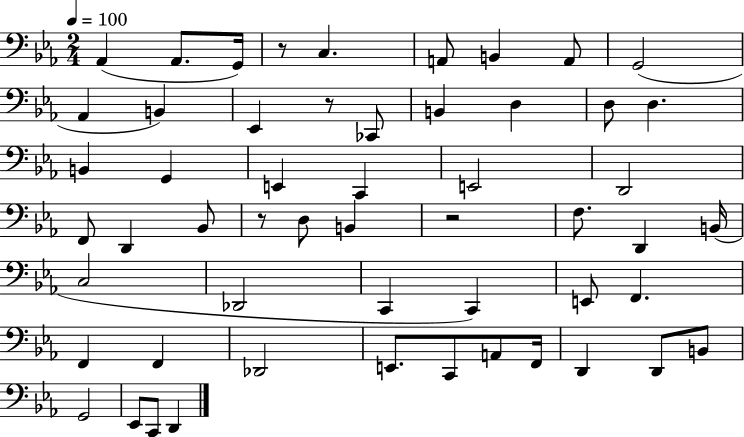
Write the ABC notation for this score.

X:1
T:
M:2/4
L:1/8
Q:1/4=100
K:Eb clef=bass
(A,,2 A,,3/2 G,,/2) | z C,3 | =A,, =B,,2 =A,, | (G,,4 |
A,,2 =B,,2) | E,,2 z _C,, | =B,,2 D,2 | D, D,3 |
=B,,2 G,,2 | =E,,2 C,,2 | =E,,4 | D,,4 |
F,, D,,2 B,, | z D, =B,,2 | z4 | F,3/2 D,,2 (=B,,/2 |
C,4 | _D,,4 | C,,2 C,,2) | =E,, F,,3 |
F,,2 F,,2 | _D,,4 | =E,,3/2 C,, =A,, F,,/2 | D,,2 D,, =B,, |
G,,4 | E,, C,, D,,2 |]